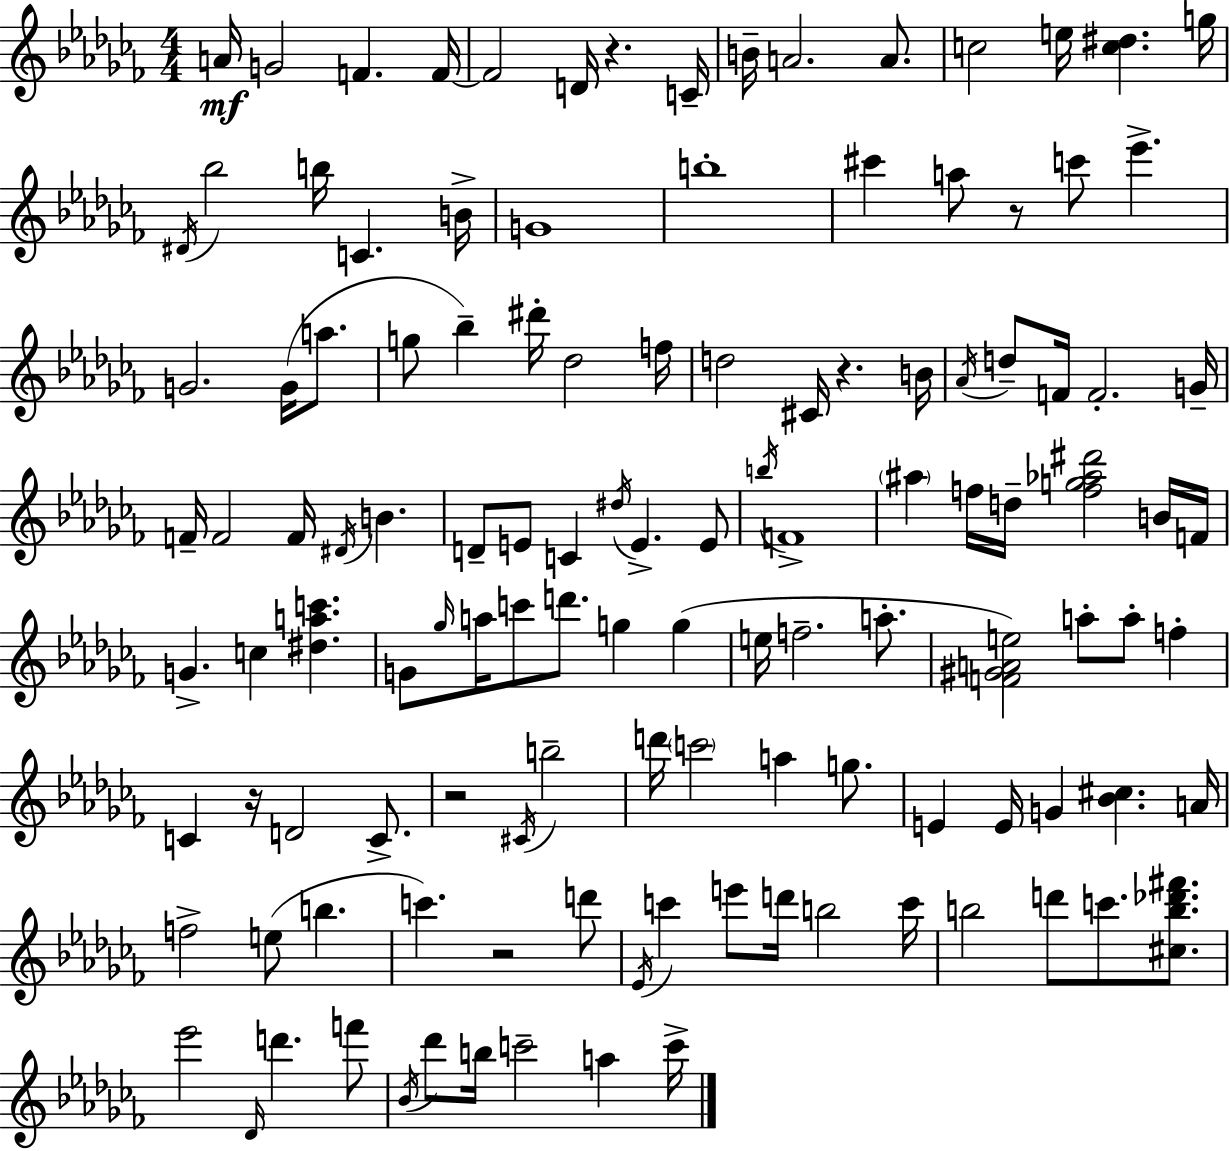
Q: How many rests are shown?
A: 6